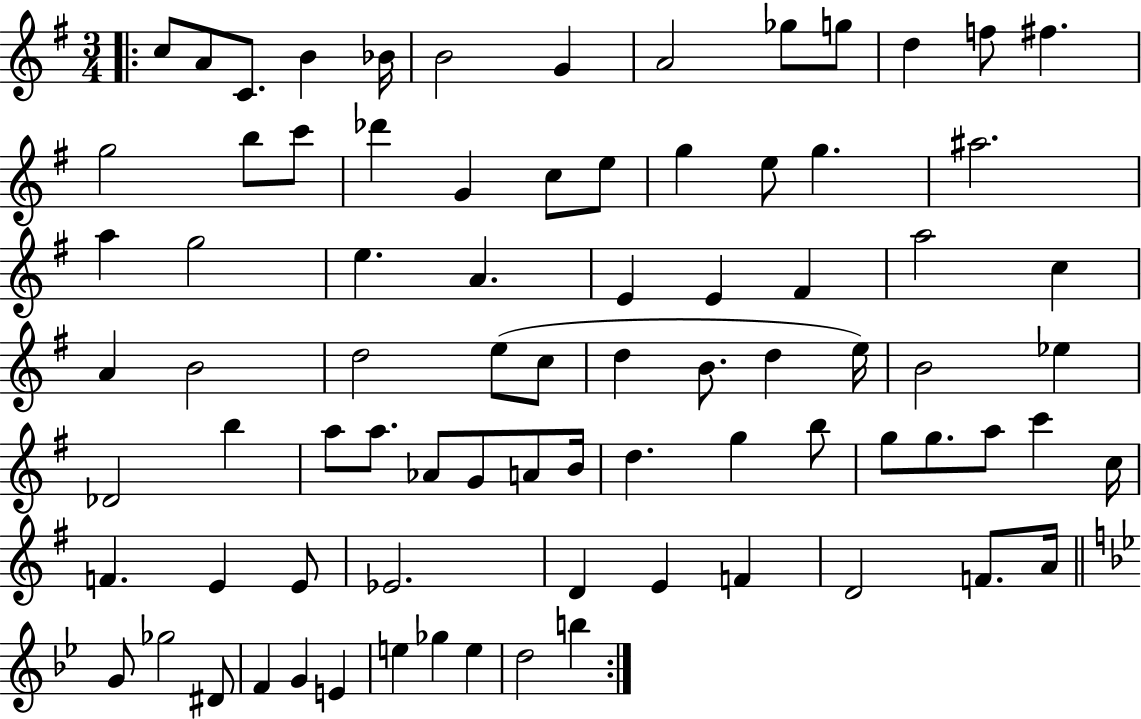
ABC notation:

X:1
T:
M:3/4
L:1/8
K:G
|: c A C3/2 B2 _B/2 | B4 G2 | A4 _g =g | d2 =f ^f3 |
g4 b c' | _d'2 G2 c e | g2 e g3 | ^a6 |
a2 g4 | e3 A3 | E2 E2 F2 | a4 c2 |
A2 B4 | d4 (e c | d2 B3/2 d2 e/2) | B4 _e2 |
_D4 b2 | a a3/2 _A G =A B/2 | d3 g2 b | g g3/2 a c'2 c/2 |
=F3 E2 E | _E6 | D2 E2 =F2 | D4 =F3/2 A/2 ||
K:Bb
G _g4 ^D | F2 G2 =E2 | =e2 _g2 =e2 | d4 =b2 :|